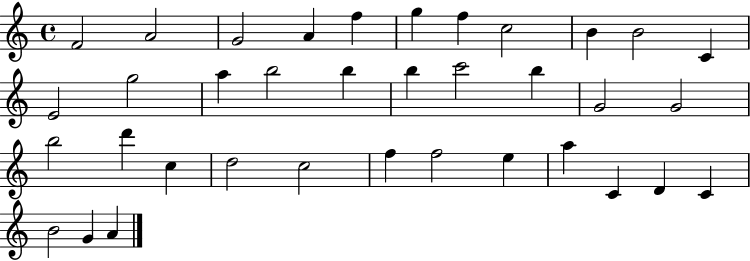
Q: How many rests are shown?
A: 0